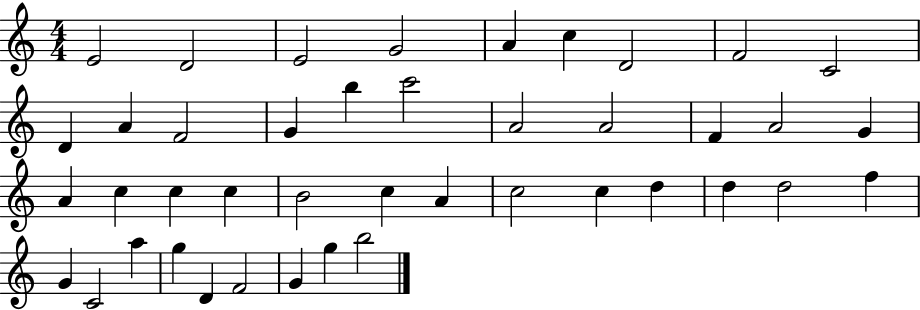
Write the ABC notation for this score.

X:1
T:
M:4/4
L:1/8
K:C
E4 D4 | E4 G4 | A2 c2 D4 | F4 C4 |
D2 A2 F4 | G2 b2 c'4 | A4 A4 | F2 A4 G2 |
A2 c2 c2 c2 | B4 c2 A2 | c4 c2 d2 | d2 d4 f2 |
G2 C4 a2 | g2 D2 F4 | G2 g2 b4 |]